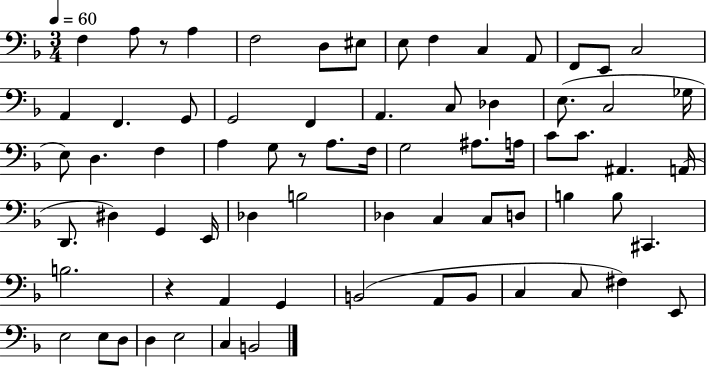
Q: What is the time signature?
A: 3/4